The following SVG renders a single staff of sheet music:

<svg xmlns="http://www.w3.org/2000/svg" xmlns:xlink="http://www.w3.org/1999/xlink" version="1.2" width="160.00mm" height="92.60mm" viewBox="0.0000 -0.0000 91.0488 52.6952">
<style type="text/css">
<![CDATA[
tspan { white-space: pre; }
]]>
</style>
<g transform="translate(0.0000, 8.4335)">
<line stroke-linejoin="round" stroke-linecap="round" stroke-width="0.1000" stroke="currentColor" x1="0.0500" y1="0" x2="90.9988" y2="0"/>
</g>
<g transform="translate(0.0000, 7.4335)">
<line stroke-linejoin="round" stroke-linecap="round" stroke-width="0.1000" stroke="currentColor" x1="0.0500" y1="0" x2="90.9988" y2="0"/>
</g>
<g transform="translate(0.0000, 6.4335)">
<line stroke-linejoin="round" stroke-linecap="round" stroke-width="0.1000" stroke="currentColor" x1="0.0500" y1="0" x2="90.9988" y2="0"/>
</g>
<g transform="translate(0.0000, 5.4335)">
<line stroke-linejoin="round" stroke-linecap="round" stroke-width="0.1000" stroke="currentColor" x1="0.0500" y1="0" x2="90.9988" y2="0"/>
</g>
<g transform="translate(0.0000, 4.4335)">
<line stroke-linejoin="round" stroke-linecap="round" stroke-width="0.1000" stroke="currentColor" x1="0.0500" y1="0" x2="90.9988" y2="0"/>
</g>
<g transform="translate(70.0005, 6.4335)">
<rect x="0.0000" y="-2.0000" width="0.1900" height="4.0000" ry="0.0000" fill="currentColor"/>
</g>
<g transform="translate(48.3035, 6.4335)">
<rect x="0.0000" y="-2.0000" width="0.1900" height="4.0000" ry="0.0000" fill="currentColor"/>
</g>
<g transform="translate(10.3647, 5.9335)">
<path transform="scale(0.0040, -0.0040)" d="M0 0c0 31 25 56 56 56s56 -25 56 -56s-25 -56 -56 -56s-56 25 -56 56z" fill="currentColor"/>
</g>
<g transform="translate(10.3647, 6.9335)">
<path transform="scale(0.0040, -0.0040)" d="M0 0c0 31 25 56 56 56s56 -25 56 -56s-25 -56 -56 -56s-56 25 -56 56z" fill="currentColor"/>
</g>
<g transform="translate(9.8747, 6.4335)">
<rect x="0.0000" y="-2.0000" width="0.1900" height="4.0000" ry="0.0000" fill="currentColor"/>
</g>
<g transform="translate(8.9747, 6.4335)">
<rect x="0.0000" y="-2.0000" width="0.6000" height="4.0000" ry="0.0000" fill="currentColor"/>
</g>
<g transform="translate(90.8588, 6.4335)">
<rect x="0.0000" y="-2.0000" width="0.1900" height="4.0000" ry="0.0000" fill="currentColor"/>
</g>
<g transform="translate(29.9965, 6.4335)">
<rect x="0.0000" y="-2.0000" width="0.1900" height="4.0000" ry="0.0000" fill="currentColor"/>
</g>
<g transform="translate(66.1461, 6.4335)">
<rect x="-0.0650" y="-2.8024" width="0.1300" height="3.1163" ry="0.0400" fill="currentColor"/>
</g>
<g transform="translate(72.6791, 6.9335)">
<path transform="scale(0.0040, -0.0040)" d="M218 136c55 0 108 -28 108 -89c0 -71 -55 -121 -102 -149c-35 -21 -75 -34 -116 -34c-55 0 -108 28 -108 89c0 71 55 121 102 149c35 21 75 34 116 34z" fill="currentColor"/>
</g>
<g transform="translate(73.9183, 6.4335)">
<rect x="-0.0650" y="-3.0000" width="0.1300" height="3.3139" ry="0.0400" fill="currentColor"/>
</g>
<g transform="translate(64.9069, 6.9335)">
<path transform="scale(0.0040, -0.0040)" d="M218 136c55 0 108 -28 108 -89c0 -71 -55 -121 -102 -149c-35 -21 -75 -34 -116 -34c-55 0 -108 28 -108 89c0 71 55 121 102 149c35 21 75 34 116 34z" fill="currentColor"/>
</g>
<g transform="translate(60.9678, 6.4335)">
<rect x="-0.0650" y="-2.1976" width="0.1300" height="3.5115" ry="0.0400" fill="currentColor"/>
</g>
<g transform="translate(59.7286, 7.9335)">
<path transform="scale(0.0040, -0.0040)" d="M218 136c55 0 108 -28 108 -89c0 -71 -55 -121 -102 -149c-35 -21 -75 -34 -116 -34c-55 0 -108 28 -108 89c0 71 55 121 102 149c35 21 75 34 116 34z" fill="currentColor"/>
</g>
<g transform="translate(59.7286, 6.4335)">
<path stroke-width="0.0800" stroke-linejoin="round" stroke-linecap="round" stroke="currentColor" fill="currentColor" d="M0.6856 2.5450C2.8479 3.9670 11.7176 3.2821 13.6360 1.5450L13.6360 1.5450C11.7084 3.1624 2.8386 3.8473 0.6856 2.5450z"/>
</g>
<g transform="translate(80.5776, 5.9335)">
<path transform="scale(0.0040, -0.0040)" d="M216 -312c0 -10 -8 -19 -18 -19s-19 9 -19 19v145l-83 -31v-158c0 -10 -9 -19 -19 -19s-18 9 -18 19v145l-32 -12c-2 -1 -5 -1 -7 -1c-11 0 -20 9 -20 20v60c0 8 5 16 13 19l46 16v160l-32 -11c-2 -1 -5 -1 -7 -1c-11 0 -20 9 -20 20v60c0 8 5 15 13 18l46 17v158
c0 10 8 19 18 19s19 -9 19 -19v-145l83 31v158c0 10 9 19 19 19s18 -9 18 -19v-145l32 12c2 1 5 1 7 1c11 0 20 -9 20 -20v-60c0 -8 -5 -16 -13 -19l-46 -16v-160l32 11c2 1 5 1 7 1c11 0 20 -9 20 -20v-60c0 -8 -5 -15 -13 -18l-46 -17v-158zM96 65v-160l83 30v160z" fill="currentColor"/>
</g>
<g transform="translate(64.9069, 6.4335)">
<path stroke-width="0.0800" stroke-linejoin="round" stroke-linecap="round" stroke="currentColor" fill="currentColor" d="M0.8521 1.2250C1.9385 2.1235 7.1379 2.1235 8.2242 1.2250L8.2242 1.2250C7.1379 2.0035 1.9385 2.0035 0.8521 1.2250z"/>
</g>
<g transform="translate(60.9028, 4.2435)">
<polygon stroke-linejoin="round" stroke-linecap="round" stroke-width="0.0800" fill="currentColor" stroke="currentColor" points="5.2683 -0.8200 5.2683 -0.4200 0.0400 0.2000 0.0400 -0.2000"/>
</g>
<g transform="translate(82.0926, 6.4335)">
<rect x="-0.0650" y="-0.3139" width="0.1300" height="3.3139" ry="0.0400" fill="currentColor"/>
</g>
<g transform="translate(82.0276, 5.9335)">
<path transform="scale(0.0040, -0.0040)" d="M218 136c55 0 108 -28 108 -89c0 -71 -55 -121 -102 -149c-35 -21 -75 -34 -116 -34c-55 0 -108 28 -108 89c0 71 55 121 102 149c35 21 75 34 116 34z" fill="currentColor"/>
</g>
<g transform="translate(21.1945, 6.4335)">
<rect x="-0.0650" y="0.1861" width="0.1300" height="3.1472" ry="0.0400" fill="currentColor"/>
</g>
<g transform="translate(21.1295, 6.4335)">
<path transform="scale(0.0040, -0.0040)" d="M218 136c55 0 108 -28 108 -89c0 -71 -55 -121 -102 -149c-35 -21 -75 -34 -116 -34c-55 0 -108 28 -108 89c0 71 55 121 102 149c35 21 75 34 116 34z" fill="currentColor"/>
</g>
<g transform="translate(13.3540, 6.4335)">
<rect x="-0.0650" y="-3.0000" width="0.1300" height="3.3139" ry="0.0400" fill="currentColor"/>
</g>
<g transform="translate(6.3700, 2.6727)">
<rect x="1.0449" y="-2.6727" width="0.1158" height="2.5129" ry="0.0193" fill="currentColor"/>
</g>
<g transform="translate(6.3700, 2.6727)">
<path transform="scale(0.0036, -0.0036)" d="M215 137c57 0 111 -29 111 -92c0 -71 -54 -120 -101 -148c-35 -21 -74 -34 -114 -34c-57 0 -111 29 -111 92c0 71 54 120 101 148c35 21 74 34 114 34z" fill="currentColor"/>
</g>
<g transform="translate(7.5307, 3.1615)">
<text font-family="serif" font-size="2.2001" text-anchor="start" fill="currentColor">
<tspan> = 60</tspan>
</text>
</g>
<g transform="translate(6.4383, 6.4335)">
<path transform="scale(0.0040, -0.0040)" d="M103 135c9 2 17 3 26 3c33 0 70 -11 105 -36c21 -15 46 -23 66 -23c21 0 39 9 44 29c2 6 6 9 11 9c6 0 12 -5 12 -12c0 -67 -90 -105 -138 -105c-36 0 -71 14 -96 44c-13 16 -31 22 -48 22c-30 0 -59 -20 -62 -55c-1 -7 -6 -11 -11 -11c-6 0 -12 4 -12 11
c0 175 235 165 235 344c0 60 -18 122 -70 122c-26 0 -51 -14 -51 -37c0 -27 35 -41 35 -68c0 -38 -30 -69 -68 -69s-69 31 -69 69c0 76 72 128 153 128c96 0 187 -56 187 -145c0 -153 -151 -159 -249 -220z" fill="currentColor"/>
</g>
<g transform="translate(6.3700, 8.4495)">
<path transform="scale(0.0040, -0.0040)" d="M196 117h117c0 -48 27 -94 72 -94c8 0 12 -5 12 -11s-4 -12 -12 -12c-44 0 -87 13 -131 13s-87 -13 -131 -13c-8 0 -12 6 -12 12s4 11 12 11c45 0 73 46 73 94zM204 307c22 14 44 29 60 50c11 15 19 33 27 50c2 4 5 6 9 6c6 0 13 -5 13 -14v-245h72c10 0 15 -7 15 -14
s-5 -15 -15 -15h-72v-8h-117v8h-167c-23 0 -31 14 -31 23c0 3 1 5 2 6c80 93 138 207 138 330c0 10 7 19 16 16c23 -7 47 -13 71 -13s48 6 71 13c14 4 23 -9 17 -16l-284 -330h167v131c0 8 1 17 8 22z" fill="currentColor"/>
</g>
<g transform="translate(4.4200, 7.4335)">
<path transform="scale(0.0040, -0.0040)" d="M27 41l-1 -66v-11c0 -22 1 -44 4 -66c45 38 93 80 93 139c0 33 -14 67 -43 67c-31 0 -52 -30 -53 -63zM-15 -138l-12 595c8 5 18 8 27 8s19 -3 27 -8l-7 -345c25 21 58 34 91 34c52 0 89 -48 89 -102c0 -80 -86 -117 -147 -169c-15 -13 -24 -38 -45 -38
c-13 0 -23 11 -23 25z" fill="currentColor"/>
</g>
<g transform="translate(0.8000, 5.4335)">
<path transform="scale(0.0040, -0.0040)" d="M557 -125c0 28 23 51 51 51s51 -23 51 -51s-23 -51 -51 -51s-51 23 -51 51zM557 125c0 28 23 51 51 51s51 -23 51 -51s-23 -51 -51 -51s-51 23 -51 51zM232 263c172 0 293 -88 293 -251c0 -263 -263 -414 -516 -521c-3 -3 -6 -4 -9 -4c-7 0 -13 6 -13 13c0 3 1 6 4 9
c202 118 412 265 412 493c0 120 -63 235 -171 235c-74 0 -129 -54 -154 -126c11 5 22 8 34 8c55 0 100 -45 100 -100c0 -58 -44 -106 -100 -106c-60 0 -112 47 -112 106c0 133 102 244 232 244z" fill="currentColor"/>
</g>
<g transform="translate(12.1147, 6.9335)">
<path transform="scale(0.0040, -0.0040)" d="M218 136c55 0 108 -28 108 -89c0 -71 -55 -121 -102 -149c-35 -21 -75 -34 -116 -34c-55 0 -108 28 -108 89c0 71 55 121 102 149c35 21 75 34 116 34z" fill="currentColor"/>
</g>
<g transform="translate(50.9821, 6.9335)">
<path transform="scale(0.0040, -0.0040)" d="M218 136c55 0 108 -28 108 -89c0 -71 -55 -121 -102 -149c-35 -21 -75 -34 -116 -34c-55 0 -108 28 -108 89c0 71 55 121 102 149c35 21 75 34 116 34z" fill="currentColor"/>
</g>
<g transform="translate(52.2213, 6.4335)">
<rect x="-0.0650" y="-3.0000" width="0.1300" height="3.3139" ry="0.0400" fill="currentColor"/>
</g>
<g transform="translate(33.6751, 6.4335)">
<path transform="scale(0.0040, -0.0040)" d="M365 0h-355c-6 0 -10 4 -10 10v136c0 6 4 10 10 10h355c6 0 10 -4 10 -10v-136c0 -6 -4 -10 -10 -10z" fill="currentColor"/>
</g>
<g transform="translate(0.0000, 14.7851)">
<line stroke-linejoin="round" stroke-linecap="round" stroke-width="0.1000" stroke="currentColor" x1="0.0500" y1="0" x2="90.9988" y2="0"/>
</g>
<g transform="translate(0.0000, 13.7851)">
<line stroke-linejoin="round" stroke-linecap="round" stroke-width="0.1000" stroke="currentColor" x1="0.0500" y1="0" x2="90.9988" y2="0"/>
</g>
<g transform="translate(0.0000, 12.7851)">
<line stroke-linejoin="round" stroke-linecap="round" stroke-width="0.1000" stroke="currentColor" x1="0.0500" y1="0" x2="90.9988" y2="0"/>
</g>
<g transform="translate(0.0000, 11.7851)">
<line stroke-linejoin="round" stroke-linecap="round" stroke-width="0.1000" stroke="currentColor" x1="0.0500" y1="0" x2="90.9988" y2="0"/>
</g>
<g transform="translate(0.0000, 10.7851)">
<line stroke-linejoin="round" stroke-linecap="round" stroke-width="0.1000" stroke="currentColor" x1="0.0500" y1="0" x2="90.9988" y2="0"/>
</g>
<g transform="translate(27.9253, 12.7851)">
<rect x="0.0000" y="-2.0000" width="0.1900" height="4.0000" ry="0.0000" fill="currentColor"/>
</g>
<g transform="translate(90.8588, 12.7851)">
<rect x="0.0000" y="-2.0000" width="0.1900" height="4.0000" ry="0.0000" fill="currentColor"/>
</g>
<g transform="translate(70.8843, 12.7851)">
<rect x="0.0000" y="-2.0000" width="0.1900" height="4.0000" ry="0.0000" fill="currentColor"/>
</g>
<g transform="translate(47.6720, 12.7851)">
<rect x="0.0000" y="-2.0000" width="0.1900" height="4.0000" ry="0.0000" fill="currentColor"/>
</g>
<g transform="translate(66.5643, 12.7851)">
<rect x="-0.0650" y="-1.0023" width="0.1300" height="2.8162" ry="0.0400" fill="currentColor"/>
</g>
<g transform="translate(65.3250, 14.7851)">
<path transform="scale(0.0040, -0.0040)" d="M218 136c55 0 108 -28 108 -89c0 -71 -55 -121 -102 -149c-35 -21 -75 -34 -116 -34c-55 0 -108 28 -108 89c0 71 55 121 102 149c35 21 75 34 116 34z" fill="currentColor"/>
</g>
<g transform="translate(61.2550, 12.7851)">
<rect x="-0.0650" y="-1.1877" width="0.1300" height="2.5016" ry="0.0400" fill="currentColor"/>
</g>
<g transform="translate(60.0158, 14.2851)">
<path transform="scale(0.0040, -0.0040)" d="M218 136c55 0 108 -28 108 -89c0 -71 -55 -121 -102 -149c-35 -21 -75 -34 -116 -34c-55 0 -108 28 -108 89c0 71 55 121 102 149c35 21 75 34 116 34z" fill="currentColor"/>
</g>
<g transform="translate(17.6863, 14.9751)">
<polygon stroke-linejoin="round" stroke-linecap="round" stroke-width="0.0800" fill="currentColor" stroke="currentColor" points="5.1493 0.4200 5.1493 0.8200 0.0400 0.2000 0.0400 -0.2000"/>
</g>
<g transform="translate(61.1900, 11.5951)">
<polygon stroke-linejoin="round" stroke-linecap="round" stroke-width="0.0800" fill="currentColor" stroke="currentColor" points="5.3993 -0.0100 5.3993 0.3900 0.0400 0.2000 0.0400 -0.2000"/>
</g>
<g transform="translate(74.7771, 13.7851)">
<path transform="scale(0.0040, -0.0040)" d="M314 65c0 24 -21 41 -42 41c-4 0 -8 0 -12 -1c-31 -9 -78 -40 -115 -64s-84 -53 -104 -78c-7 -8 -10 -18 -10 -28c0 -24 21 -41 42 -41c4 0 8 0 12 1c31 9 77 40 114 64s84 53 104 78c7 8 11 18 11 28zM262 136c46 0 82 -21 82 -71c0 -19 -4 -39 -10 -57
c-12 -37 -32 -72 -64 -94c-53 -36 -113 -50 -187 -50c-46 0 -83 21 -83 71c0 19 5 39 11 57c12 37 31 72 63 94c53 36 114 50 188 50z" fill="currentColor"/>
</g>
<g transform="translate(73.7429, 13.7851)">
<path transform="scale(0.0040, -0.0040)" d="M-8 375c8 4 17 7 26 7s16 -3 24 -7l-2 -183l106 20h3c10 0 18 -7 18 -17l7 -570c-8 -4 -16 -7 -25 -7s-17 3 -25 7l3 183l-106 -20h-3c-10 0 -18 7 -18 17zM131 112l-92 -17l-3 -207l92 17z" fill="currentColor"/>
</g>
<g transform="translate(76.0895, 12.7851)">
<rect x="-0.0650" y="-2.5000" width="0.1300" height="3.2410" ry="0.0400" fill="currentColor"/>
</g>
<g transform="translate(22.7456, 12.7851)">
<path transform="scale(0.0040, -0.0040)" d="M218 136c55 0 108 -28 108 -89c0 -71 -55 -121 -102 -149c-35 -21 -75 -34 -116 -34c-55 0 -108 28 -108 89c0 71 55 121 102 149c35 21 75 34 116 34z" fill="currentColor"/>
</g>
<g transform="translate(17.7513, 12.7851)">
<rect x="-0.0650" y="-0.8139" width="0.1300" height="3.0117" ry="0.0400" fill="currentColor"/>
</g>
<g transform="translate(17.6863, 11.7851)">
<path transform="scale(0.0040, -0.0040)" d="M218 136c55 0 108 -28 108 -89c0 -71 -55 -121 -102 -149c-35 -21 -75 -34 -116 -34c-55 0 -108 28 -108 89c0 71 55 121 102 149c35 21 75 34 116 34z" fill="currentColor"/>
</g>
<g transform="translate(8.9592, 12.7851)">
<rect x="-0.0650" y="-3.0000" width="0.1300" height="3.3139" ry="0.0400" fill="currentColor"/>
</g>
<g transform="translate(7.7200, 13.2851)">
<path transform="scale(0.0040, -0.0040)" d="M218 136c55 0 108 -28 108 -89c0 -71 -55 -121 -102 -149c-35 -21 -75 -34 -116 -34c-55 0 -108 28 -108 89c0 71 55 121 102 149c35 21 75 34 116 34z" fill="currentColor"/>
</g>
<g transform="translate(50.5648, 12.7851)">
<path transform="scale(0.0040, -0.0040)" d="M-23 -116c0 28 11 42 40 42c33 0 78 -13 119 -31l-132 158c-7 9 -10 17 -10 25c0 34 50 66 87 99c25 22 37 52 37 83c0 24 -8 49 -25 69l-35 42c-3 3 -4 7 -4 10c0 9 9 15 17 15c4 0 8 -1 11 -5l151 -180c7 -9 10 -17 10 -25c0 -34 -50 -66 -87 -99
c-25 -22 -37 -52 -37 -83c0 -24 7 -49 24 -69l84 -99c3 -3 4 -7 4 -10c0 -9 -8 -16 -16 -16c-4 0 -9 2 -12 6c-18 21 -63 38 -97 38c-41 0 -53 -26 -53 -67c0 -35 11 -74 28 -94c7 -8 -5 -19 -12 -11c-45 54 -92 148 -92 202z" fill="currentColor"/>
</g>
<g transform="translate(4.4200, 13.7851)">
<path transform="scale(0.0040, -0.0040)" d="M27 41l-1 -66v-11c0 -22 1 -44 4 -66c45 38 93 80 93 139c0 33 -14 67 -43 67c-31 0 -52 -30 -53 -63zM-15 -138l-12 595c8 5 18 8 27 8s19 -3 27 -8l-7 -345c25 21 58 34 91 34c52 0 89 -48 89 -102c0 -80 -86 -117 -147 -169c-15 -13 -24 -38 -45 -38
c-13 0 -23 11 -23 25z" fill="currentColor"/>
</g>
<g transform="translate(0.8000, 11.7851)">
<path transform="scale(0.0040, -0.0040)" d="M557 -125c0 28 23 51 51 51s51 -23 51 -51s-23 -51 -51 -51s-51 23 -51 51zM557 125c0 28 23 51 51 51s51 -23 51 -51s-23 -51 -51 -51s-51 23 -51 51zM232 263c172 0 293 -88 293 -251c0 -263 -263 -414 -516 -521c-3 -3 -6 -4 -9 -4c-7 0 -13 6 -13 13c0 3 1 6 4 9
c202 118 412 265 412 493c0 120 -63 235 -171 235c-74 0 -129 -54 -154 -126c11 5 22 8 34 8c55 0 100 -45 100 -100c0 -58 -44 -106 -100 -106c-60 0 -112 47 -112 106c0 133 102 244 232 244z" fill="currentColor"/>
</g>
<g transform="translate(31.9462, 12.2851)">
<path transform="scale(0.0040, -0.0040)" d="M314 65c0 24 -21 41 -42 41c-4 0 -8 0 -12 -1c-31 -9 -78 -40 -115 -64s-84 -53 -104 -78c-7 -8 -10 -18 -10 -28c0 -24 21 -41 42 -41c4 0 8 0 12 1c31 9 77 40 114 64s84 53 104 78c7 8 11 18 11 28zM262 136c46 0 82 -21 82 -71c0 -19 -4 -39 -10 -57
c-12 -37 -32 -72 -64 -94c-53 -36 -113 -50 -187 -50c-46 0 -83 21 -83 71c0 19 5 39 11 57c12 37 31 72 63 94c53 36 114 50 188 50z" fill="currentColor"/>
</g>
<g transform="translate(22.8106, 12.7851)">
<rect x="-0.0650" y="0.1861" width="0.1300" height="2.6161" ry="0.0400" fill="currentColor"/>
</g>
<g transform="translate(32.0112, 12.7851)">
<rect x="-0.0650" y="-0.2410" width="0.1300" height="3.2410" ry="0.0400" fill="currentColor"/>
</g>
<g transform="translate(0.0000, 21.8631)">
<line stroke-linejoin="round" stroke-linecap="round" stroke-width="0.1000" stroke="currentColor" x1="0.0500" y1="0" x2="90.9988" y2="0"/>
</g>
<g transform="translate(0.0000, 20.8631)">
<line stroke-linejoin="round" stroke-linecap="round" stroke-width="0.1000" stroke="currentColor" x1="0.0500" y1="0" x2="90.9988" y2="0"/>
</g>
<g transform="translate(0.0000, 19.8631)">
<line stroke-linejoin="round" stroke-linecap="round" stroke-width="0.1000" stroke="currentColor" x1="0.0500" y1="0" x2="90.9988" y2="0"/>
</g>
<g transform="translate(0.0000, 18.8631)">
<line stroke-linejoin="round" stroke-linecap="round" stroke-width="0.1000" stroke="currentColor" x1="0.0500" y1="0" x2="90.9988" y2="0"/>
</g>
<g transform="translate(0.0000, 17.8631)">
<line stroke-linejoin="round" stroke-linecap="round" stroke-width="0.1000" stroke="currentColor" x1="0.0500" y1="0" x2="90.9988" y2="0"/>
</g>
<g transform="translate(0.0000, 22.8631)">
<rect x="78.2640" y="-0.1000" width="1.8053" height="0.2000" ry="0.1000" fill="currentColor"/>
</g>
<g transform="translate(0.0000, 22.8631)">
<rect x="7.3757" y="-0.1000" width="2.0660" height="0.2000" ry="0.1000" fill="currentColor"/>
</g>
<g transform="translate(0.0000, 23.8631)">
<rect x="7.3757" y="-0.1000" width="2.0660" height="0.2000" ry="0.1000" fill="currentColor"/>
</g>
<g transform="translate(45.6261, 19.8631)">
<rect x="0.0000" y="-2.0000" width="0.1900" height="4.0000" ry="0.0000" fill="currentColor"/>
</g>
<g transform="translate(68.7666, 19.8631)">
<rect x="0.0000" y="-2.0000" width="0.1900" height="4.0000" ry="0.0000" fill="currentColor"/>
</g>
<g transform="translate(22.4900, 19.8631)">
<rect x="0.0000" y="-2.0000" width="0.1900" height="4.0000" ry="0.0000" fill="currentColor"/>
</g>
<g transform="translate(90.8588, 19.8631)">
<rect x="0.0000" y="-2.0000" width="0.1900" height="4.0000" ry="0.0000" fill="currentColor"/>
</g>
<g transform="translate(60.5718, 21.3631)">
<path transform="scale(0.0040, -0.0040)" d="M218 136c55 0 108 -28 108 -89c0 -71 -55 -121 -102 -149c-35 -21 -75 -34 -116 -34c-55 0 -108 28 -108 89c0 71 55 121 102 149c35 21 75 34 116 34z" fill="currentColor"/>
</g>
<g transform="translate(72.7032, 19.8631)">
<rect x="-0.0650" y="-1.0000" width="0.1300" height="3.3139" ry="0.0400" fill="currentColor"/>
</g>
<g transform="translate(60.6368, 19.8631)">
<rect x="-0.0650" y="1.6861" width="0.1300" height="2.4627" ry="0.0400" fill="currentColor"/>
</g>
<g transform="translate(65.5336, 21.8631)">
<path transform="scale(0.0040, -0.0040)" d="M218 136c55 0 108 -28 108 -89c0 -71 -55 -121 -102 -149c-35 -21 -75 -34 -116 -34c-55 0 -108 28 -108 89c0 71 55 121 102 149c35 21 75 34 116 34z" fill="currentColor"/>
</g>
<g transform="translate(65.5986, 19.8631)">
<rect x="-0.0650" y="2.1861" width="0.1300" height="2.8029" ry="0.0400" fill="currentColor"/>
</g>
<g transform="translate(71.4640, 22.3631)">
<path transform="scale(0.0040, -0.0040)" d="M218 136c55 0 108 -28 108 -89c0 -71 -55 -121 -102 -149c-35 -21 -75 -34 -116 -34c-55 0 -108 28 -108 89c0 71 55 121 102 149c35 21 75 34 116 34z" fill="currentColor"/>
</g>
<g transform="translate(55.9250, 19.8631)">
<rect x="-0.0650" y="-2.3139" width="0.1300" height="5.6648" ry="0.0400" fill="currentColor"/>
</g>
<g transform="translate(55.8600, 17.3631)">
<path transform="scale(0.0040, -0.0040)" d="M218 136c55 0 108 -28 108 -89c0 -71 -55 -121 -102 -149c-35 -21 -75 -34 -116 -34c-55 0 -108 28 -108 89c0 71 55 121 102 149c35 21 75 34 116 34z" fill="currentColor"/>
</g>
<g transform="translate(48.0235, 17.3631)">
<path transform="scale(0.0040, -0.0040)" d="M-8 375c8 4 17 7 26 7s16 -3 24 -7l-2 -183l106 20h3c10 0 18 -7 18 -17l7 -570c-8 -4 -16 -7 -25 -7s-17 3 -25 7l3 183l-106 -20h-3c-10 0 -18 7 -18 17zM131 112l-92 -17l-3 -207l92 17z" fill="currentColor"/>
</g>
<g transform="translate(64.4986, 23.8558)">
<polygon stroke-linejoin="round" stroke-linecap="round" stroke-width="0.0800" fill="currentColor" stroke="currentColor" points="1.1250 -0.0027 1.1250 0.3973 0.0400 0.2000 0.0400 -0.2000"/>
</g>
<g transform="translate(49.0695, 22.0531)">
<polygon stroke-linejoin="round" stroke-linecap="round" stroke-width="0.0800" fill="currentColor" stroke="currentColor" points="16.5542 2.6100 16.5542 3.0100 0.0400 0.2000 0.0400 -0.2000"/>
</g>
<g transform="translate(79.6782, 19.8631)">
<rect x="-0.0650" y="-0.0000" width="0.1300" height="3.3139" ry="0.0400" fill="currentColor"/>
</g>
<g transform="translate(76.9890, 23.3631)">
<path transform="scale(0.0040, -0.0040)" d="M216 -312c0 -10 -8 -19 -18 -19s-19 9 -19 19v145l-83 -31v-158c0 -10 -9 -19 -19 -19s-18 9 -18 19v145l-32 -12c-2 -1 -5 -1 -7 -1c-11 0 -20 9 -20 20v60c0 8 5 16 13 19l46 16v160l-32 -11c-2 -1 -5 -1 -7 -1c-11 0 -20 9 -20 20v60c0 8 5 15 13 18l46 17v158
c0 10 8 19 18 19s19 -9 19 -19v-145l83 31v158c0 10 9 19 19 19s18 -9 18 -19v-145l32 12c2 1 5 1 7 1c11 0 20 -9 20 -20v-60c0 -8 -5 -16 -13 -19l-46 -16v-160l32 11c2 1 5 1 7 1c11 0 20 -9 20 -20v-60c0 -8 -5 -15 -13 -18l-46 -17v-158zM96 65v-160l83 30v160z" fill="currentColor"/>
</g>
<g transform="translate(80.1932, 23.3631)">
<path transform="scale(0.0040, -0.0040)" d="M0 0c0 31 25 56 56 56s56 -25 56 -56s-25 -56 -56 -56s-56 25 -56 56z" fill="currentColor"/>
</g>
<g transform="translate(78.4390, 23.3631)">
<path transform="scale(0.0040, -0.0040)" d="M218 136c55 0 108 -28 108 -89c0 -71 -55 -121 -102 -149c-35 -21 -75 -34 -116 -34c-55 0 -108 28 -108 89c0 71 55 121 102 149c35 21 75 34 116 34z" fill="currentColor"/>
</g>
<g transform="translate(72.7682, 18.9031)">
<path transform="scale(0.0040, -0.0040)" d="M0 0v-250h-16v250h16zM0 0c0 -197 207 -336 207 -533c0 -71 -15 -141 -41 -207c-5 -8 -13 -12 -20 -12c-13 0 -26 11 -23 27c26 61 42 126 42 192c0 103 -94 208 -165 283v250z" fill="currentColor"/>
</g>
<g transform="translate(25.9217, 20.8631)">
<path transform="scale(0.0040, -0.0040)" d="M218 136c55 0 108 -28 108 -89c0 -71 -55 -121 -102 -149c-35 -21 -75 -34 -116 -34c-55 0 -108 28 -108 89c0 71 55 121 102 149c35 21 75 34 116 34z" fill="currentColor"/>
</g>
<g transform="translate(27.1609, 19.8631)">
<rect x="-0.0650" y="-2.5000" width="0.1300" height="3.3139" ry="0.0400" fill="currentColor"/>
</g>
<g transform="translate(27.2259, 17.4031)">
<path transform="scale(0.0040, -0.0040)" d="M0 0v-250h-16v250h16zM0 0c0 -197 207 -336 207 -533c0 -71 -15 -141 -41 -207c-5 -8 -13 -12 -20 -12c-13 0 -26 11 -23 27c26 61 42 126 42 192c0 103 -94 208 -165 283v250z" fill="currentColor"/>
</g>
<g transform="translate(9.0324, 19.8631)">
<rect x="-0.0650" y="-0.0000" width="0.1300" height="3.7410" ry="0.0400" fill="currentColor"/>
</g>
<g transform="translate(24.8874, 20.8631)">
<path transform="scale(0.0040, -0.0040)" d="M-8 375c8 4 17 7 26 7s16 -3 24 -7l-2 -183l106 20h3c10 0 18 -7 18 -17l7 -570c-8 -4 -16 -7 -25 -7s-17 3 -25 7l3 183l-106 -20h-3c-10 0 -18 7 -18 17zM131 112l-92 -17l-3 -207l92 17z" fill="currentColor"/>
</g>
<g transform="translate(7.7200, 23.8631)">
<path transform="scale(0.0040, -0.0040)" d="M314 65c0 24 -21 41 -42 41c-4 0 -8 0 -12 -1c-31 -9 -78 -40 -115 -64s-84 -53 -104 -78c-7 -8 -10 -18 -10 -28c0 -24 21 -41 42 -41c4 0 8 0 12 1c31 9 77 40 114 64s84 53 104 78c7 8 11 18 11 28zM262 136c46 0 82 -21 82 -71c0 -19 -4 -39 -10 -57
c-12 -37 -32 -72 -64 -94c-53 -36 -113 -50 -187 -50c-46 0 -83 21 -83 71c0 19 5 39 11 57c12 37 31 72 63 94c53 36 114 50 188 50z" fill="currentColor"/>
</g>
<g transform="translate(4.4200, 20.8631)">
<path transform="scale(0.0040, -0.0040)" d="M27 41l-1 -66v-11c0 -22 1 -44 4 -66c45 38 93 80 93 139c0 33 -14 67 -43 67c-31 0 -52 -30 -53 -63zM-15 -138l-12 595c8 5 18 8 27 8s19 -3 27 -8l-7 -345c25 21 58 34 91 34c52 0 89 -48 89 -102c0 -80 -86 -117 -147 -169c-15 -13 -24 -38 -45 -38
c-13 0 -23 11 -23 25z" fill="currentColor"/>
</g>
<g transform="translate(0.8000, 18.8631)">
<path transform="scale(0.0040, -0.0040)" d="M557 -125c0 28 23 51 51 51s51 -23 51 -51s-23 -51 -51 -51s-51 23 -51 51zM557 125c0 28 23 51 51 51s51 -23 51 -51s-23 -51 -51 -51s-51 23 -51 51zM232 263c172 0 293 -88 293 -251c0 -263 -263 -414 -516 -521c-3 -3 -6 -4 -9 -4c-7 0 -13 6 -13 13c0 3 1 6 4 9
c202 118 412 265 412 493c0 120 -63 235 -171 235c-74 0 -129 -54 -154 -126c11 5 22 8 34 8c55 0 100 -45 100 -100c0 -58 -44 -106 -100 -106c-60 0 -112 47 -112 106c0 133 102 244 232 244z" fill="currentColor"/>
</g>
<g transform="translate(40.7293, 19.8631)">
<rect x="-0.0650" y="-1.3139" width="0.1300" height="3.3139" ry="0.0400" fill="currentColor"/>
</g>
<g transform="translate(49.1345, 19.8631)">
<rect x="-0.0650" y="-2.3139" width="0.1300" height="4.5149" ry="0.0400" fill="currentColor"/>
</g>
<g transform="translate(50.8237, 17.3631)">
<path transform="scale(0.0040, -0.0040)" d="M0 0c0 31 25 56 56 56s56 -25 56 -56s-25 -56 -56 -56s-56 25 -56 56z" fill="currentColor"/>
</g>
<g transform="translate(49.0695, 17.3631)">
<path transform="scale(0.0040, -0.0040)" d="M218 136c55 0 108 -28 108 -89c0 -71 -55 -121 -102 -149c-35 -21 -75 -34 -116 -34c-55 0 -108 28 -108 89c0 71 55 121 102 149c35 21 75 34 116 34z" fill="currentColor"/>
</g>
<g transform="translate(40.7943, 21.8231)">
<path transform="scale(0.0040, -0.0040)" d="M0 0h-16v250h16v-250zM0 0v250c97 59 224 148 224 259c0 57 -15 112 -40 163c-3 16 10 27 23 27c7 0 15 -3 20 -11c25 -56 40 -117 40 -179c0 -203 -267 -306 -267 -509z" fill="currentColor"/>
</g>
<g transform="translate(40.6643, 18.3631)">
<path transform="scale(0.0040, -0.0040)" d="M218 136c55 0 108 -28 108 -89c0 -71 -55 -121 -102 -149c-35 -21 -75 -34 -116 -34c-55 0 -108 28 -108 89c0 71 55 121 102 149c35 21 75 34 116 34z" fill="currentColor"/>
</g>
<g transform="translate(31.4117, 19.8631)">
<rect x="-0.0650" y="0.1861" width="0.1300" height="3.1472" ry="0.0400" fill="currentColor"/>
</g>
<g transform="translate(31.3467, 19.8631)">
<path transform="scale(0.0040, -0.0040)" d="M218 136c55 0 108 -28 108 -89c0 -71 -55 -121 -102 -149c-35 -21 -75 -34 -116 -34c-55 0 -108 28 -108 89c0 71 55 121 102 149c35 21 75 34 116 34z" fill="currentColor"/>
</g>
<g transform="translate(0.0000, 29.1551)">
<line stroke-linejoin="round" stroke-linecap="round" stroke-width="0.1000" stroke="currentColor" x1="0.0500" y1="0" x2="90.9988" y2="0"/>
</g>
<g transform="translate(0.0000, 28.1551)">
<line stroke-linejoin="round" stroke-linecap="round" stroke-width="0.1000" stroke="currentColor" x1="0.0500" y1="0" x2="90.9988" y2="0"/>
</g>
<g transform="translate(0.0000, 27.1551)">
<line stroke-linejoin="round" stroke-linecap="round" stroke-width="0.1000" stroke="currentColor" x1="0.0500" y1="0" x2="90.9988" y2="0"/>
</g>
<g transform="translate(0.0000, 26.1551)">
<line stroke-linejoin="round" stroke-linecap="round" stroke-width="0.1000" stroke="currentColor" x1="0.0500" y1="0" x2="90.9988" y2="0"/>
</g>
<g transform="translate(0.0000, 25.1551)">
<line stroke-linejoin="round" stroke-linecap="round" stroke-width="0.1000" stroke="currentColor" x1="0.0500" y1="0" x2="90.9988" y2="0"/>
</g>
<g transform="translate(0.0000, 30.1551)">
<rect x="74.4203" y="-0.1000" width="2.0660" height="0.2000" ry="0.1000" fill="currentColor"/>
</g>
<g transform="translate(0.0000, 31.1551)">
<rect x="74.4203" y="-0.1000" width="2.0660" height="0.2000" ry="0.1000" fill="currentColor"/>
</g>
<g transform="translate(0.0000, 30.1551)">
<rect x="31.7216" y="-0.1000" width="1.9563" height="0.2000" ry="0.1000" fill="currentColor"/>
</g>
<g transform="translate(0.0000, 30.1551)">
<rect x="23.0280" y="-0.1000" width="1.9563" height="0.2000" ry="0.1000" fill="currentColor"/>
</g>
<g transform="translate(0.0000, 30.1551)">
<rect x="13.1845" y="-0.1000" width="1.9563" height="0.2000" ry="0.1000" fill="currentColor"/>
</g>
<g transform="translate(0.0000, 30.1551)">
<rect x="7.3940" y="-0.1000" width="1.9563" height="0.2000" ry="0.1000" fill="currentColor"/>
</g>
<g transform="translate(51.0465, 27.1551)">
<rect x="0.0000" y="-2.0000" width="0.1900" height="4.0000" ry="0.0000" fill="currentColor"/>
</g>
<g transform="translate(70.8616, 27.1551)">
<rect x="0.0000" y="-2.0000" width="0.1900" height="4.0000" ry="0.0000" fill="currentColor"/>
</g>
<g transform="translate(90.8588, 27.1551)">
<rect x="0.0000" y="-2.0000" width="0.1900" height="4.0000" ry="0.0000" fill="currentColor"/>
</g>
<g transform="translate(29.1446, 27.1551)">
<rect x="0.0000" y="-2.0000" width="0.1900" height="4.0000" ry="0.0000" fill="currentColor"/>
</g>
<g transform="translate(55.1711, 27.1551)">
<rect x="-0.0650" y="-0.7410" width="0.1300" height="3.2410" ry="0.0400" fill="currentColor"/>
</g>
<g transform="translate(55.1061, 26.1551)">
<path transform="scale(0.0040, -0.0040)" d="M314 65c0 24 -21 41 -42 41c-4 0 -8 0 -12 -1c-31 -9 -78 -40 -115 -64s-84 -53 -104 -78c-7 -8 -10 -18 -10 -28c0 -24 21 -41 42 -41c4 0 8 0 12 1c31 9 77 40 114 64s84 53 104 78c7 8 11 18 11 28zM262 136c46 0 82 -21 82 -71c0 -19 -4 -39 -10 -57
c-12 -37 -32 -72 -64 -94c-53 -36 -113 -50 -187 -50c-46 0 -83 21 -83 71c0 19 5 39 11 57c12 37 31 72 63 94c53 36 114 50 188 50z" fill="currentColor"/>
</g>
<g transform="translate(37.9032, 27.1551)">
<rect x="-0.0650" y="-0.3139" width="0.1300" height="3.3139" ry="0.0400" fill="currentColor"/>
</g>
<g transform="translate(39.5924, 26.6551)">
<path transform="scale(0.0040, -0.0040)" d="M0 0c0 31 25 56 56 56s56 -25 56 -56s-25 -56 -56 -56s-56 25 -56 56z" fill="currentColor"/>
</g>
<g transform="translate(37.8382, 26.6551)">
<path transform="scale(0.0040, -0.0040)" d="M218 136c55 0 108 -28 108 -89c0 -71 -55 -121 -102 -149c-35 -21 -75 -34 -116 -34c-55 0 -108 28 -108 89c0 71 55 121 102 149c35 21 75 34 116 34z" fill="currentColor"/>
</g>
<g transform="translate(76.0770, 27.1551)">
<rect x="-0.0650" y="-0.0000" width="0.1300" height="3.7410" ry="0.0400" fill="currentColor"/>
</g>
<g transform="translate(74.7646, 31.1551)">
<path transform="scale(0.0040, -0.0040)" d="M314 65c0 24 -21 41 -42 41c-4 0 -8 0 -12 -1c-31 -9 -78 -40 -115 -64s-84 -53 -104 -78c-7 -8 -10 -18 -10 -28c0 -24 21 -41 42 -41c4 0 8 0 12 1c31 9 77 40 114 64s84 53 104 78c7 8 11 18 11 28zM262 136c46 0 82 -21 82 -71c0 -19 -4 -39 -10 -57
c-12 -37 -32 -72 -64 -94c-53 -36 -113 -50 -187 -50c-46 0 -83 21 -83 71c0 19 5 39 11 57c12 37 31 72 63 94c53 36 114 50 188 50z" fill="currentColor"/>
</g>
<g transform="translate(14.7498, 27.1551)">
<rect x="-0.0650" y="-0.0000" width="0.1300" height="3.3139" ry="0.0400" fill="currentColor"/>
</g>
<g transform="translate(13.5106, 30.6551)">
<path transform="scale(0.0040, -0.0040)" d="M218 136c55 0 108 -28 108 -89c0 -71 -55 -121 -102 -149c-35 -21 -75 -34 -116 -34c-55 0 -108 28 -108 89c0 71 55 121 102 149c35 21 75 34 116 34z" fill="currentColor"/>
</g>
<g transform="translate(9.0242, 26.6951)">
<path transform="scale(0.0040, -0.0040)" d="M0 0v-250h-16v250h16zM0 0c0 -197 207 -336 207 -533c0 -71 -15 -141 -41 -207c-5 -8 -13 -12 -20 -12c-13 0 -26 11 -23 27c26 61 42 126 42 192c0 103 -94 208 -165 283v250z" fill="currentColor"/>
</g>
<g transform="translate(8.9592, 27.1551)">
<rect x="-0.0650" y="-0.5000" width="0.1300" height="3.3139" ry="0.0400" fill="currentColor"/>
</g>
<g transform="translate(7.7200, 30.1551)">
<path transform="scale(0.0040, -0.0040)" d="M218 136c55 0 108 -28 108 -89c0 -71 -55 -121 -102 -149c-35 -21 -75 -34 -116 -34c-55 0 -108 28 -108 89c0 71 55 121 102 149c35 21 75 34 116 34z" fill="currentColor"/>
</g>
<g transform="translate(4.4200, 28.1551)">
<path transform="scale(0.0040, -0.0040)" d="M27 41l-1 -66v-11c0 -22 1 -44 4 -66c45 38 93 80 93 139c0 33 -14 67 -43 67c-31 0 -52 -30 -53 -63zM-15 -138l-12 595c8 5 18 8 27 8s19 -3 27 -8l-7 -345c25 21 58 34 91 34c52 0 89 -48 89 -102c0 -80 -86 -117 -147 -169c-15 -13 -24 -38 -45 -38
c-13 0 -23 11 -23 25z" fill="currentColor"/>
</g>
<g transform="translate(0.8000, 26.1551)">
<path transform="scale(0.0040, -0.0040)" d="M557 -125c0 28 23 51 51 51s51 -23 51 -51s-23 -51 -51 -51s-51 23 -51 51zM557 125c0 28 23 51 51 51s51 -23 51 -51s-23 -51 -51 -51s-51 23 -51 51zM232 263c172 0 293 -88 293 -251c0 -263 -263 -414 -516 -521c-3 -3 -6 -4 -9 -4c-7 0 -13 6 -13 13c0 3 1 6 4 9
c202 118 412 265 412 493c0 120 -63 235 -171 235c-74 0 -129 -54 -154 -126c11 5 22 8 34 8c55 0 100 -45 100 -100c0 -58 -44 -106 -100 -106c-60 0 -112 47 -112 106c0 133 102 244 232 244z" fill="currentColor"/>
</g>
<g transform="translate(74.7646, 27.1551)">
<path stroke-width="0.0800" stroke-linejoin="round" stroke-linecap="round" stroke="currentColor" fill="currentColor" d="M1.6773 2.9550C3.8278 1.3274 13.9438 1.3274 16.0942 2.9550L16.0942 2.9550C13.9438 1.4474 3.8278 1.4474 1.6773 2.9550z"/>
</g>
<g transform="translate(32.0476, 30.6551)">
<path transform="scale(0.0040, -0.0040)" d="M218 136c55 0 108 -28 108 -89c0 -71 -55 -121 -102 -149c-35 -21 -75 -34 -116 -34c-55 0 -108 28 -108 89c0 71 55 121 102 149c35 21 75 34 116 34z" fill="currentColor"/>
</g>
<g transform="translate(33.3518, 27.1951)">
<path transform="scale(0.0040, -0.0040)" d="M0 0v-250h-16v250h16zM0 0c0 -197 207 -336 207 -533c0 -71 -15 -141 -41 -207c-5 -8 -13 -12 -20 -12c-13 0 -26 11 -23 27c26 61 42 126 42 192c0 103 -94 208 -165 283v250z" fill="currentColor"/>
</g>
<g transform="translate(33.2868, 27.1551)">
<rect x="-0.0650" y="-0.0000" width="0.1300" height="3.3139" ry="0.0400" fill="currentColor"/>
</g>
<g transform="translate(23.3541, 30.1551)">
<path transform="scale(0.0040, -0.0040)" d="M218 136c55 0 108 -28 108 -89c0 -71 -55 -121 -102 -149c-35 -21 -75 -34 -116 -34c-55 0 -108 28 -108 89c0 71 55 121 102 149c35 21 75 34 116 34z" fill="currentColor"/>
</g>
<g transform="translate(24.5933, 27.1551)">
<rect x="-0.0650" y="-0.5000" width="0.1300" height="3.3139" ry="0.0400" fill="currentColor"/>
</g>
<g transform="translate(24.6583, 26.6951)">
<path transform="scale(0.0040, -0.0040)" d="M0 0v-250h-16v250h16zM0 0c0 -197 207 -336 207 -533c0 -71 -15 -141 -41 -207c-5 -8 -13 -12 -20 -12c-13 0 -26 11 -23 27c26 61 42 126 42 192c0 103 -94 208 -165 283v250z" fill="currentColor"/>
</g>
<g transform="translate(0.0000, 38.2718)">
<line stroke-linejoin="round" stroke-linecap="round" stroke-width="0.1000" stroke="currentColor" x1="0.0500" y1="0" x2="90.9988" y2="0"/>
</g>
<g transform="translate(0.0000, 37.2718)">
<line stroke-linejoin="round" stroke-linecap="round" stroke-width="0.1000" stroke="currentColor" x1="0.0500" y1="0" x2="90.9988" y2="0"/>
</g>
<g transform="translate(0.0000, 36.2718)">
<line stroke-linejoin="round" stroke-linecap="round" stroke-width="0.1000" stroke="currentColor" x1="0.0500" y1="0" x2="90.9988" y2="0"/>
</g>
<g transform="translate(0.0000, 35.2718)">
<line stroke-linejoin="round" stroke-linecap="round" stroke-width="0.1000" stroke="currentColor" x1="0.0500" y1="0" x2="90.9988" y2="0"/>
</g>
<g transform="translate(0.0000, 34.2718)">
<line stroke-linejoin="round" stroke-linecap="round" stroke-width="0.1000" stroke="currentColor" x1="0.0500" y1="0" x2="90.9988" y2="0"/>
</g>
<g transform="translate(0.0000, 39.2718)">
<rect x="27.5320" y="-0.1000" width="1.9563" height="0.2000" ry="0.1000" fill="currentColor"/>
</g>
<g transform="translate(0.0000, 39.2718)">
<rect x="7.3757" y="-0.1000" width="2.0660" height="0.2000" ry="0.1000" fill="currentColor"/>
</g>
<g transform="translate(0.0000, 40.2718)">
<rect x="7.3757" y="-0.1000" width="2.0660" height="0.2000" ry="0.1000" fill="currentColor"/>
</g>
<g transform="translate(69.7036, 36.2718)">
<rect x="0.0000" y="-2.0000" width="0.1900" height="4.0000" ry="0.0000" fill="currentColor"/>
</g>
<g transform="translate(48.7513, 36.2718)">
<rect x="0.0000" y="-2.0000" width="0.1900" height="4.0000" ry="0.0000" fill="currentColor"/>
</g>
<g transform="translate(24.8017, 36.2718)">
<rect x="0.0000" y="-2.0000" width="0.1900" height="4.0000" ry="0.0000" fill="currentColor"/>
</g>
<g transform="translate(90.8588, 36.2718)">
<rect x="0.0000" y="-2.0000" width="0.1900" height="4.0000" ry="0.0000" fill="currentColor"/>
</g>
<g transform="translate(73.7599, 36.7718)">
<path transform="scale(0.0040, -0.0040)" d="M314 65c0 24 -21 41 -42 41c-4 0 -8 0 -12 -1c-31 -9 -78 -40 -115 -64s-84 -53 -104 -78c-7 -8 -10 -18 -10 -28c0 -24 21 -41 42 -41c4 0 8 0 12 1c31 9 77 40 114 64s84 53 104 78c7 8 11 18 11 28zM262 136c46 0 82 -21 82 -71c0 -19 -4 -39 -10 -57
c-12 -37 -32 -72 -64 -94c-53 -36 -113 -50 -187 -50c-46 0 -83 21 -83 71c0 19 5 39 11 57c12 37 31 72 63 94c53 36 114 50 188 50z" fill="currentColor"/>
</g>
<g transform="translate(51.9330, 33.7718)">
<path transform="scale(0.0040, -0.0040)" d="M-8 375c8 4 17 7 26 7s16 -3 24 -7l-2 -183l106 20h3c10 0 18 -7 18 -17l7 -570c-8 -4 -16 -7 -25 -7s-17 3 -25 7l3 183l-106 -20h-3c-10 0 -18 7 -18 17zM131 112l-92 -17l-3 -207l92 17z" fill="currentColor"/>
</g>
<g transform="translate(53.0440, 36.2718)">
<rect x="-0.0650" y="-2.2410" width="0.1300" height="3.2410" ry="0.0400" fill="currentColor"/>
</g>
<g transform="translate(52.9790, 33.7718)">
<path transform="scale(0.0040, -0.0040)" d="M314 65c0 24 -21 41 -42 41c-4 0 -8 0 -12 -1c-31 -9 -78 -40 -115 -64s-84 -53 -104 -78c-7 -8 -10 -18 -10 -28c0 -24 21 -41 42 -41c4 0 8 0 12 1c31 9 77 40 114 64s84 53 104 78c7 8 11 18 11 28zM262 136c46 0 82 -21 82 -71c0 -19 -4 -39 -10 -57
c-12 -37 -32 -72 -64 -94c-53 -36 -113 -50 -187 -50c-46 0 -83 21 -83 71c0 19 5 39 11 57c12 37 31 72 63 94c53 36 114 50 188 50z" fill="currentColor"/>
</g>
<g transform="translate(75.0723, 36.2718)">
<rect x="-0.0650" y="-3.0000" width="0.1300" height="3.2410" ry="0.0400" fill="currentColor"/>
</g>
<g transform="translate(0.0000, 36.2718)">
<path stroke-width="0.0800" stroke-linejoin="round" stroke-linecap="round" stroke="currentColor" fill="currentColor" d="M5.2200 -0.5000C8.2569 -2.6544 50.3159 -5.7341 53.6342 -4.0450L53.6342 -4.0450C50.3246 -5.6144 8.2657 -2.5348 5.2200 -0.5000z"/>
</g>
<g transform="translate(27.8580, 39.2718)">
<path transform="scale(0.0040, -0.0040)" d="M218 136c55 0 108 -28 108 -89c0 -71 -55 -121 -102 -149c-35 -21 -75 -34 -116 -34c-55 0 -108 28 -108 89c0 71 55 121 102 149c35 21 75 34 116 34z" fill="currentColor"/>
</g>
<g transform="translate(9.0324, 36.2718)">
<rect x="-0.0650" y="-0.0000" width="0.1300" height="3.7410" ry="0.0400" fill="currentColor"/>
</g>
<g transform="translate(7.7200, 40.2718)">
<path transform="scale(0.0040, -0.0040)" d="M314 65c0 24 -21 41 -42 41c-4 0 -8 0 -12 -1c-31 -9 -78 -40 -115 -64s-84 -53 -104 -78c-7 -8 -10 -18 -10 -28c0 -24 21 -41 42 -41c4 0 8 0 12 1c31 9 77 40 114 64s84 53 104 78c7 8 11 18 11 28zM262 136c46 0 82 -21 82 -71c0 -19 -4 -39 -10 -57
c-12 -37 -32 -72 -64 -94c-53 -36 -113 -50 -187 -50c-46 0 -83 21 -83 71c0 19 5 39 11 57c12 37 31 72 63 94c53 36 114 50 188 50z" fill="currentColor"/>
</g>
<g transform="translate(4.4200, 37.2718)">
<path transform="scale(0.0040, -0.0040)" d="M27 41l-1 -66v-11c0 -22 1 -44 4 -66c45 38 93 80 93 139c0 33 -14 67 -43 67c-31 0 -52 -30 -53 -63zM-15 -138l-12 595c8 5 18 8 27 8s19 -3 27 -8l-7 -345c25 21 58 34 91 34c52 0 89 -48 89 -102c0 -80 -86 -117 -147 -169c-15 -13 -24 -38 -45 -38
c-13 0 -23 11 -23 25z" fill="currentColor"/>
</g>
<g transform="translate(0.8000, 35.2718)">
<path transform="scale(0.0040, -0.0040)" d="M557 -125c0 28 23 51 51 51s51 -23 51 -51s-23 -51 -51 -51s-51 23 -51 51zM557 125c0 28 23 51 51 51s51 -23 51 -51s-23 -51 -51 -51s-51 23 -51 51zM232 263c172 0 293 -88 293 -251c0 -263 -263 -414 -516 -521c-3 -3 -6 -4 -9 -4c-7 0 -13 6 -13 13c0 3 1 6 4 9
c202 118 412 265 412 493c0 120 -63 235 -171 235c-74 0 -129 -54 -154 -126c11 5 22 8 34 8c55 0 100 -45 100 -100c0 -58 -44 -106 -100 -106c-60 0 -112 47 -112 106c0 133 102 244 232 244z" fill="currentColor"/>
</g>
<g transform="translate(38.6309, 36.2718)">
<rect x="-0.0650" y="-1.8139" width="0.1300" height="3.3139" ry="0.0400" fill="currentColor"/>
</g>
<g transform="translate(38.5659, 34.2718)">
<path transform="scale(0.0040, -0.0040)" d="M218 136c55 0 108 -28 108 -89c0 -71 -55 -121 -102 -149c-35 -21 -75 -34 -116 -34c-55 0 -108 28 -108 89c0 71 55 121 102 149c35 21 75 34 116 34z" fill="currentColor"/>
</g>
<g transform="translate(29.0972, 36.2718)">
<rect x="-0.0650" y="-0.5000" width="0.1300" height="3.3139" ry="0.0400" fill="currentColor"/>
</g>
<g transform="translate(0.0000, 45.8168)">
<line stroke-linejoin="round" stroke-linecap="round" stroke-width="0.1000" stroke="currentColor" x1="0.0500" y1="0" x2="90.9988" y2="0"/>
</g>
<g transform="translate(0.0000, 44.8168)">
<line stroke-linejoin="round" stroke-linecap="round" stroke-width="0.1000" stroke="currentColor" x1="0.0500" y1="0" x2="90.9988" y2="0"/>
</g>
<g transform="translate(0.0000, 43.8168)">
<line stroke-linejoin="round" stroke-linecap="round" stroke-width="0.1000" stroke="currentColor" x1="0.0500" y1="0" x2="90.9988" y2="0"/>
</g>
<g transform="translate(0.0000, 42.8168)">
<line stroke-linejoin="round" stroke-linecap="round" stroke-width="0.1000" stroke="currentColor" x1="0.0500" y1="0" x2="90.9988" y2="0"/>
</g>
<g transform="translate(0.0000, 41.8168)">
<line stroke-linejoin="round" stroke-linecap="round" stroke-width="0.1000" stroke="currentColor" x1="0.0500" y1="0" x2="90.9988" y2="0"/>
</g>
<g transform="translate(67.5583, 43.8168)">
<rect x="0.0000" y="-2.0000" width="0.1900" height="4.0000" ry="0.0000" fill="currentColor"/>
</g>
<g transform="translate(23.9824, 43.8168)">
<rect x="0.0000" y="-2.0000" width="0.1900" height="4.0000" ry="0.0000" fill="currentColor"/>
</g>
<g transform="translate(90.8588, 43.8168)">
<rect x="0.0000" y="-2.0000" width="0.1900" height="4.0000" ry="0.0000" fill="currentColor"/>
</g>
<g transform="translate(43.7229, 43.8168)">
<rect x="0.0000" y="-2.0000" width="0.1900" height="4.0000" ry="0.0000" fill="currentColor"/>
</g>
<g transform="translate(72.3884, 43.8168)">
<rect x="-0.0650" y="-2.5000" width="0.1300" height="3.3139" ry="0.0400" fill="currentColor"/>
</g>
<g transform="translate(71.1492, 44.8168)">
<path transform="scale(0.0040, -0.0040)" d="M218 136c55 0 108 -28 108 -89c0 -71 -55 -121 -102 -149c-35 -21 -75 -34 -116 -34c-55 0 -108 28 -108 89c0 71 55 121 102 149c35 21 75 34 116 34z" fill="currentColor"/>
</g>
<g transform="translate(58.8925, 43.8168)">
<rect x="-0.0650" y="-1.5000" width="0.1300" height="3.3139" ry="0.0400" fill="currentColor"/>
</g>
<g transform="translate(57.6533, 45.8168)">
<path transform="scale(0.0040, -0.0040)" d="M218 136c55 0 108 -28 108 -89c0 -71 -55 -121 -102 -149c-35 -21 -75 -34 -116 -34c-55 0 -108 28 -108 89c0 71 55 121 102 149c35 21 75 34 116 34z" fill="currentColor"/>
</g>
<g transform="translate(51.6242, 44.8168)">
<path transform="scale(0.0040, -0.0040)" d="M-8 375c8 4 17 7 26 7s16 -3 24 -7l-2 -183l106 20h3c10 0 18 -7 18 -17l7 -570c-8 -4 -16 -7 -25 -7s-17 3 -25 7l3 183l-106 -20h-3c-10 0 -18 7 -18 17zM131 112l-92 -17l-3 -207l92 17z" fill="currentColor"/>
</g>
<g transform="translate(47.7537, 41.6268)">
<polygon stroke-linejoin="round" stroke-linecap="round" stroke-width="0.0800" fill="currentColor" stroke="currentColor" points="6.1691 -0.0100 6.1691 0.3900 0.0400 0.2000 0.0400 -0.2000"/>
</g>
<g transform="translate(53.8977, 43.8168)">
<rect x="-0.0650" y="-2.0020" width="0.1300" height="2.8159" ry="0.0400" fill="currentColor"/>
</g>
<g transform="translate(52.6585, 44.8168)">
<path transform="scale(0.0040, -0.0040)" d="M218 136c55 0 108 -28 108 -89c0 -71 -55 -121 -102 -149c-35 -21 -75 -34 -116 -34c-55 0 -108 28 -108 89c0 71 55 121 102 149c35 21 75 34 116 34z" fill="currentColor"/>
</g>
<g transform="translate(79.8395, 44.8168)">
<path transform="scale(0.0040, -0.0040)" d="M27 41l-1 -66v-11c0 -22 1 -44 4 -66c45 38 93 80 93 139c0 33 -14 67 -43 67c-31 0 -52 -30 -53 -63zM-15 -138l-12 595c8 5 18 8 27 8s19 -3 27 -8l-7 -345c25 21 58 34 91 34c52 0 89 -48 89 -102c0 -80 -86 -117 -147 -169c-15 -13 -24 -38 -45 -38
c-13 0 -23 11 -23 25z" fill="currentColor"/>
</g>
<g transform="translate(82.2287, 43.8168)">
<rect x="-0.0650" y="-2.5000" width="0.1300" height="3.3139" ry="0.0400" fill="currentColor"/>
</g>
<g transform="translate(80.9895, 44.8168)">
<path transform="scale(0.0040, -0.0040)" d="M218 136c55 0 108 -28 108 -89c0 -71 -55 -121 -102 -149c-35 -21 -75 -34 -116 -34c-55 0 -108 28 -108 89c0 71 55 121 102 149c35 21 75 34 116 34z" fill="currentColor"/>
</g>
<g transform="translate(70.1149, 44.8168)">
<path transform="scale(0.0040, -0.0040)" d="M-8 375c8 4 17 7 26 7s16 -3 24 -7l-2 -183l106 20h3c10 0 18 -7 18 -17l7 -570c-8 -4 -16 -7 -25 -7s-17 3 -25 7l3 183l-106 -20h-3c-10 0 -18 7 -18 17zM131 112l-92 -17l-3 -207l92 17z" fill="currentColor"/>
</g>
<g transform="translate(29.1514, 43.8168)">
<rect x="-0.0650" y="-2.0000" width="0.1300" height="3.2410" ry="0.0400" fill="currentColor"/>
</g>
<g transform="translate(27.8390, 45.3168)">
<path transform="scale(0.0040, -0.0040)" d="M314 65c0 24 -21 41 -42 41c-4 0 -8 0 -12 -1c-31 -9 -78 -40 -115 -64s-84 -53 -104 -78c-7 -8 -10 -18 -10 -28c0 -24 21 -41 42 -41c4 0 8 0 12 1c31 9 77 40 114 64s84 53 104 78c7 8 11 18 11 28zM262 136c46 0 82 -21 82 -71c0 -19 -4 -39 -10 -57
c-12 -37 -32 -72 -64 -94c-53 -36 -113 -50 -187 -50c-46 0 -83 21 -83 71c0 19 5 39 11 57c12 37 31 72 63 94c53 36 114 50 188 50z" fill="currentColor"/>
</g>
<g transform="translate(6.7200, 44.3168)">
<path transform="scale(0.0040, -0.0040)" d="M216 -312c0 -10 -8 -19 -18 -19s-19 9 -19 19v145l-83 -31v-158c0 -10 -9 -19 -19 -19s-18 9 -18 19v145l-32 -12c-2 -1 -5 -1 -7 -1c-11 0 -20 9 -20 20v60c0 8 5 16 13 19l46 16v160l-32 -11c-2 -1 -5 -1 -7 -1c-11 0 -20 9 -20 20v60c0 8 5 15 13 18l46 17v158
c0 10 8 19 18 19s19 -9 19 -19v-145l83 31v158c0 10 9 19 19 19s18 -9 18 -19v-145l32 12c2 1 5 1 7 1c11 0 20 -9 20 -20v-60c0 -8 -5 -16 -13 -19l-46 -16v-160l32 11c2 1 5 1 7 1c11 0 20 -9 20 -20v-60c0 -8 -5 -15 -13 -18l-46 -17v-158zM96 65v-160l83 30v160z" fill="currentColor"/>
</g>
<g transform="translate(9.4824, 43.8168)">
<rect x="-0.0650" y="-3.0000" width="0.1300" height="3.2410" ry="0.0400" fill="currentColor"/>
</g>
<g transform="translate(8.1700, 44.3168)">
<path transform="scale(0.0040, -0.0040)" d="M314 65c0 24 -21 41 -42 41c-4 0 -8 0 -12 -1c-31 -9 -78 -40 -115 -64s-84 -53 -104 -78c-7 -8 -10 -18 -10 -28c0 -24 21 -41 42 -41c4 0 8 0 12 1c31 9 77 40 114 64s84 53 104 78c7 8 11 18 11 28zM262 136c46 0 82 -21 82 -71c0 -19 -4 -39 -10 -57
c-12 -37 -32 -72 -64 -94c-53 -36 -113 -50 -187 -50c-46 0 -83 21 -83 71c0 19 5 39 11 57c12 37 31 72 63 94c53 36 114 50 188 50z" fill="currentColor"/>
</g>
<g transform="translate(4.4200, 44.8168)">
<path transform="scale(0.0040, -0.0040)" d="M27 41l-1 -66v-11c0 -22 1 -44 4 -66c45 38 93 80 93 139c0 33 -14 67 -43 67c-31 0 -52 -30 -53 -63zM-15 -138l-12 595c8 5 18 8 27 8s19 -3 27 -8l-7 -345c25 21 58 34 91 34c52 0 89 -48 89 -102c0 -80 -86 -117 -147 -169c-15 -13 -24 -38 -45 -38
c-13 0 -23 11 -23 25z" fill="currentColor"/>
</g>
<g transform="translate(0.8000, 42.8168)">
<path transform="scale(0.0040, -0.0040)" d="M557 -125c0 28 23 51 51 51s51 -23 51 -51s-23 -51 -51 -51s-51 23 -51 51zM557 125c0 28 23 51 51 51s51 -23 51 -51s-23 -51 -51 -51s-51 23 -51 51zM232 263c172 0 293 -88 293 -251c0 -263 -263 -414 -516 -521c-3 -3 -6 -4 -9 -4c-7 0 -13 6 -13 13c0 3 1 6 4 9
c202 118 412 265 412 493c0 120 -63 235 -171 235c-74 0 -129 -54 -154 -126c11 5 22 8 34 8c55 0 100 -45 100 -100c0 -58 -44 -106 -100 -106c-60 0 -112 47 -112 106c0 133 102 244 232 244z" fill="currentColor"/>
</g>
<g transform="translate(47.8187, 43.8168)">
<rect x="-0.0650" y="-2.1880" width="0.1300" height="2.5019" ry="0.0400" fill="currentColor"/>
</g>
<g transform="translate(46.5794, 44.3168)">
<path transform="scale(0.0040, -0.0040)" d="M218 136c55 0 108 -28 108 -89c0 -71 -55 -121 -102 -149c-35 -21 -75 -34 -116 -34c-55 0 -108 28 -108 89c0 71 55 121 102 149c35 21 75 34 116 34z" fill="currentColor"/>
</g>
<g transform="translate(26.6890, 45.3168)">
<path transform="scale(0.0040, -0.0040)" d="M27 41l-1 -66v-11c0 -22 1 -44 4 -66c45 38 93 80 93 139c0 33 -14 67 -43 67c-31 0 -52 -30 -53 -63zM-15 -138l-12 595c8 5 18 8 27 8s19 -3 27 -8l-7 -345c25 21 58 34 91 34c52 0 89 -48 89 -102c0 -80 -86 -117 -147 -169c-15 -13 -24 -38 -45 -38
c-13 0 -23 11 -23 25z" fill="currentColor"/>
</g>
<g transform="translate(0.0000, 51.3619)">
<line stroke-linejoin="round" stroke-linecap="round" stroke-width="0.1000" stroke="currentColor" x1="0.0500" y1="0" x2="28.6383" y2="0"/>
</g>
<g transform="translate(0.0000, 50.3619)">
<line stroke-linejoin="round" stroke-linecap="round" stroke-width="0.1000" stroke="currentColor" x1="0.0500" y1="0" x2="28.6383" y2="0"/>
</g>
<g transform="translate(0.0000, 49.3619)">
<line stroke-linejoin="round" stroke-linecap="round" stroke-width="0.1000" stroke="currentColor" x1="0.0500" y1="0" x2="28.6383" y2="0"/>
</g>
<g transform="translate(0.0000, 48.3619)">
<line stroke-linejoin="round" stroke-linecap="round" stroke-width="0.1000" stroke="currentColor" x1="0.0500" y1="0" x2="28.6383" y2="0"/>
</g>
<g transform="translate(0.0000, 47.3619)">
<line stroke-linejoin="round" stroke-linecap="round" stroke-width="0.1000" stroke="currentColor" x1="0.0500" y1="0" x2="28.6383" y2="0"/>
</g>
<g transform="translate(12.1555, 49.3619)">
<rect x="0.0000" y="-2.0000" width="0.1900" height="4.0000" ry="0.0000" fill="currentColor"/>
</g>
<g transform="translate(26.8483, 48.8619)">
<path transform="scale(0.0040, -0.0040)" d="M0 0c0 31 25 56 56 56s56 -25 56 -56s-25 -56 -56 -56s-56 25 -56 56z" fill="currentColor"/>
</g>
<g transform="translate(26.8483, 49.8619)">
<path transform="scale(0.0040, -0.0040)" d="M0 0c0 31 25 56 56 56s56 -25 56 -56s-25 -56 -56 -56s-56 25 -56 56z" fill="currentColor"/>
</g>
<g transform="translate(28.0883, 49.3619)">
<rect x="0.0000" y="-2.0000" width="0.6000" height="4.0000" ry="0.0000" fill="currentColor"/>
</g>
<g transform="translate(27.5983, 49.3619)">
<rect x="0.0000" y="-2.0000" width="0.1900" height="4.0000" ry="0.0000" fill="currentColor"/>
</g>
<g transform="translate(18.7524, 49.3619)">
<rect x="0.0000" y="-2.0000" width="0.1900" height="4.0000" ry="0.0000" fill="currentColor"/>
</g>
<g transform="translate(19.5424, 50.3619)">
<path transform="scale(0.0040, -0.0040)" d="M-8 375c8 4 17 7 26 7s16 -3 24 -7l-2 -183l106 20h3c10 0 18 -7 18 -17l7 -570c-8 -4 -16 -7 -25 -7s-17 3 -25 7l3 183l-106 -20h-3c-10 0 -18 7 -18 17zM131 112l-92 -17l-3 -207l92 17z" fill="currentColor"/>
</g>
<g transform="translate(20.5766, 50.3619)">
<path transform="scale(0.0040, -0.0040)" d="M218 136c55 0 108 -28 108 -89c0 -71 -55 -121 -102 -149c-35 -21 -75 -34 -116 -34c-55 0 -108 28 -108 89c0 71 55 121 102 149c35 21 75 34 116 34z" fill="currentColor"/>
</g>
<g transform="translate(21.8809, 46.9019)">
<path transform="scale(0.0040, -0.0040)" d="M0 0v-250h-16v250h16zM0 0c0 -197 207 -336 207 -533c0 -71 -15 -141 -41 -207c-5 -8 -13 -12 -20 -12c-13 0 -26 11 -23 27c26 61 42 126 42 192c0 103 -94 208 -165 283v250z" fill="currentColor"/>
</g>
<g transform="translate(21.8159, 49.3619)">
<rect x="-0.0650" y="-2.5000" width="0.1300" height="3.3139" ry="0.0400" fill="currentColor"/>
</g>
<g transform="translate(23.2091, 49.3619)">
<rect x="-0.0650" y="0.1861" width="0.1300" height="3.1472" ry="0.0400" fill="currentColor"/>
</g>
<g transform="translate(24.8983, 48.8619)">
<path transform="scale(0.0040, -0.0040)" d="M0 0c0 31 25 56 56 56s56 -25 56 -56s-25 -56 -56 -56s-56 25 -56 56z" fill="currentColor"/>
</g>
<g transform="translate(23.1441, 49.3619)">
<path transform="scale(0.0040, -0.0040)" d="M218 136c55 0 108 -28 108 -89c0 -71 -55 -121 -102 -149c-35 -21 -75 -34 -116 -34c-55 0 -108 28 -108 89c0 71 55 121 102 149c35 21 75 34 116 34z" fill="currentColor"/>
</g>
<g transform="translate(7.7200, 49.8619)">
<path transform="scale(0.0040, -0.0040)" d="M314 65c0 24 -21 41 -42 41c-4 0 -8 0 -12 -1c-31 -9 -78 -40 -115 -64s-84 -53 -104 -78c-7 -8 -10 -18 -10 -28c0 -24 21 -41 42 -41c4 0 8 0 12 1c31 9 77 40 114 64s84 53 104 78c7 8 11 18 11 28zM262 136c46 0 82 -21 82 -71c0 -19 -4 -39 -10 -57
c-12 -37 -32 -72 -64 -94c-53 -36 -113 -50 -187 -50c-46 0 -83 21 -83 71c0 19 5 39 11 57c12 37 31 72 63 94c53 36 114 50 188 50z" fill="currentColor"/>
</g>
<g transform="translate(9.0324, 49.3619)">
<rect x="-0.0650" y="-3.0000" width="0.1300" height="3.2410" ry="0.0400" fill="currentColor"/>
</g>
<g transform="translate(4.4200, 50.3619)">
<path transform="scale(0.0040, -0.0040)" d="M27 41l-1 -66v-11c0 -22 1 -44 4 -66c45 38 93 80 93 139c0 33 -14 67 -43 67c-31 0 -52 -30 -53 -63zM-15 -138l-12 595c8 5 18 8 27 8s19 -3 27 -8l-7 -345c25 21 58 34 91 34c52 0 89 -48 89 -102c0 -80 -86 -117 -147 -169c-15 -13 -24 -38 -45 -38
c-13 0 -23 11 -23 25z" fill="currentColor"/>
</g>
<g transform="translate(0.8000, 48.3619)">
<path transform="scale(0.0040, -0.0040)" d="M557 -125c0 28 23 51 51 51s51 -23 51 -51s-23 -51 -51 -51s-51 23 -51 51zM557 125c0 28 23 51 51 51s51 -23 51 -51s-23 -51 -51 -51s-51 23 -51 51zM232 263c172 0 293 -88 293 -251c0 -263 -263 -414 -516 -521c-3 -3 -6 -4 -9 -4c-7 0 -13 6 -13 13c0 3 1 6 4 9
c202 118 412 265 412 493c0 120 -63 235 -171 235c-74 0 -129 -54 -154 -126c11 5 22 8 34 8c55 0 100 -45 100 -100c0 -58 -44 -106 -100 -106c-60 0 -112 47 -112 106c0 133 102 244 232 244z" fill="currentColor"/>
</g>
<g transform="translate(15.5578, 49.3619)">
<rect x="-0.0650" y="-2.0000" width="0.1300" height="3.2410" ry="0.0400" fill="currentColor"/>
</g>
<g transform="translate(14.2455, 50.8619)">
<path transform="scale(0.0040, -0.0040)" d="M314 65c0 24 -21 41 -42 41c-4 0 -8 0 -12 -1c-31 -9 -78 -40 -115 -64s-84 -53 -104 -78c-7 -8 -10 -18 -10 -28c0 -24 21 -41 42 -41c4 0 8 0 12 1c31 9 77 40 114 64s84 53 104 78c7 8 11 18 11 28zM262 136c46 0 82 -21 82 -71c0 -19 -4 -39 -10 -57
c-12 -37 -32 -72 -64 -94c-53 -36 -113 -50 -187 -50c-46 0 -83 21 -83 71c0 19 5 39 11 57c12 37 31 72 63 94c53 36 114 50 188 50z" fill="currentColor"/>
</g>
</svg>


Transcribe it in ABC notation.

X:1
T:
M:2/4
L:1/8
Q:1/4=60
K:F clef=bass
|: C,2 D,2 | z4 | C,2 (A,, C,- | C,2) ^E,2 |
C,2 F, D, | E,4 | z2 A,, G,, | =B,,4 |
C,,4 | =B,, D,2 G, | =B,3/2 =B, A,, G,,/2 | F,, ^D,,3 |
E,, D,,2 E,, | D,, E,3 | F,4 | (C,,4 |
C,,4 | E,,2 A,2 | =B,4) | C,4 |
^C,4 | _A,,4 | C, =B,, G,,2 | =B,,2 _B,,2 |
C,4 | A,,4 | =B,, D,3 :|